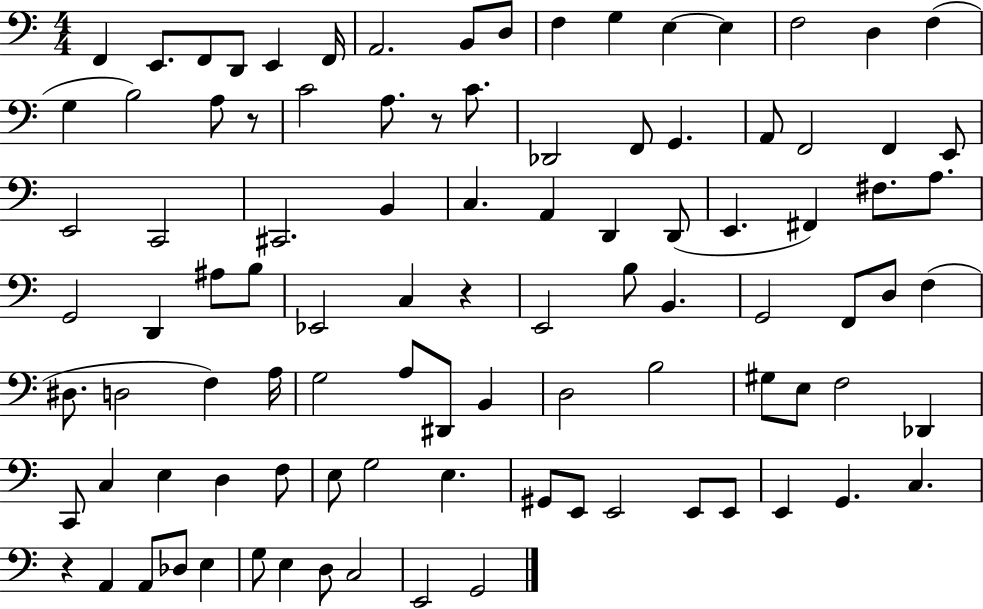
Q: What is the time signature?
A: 4/4